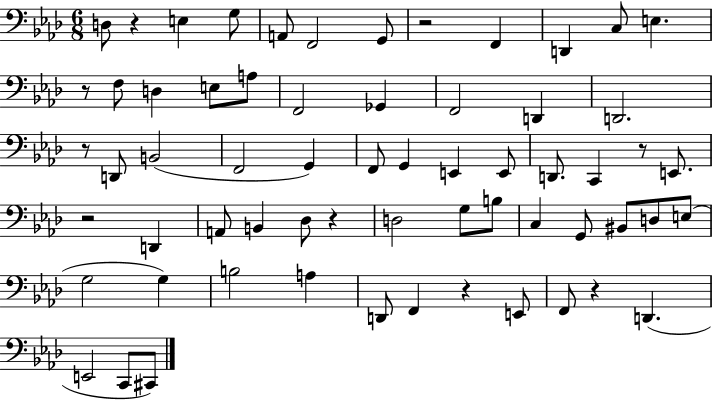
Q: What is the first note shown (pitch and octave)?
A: D3